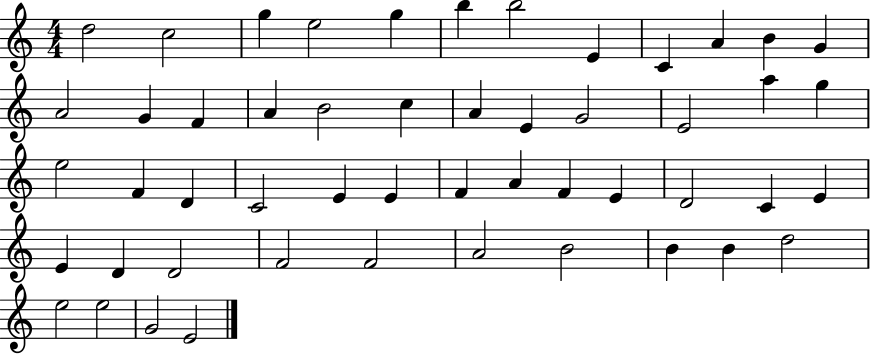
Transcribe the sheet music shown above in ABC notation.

X:1
T:
M:4/4
L:1/8
K:C
d4 c4 | g2 e4 g2 | b2 b4 E2 | C2 A2 B2 G2 |
A4 G2 F2 | A2 B4 c2 | A2 E2 G4 | E4 a2 g2 |
e4 F2 D2 | C4 E2 E2 | F2 A2 F2 E2 | D4 C2 E2 |
E2 D2 D4 | F4 F4 | A4 B4 | B2 B2 d4 |
e4 e4 | G4 E4 |]